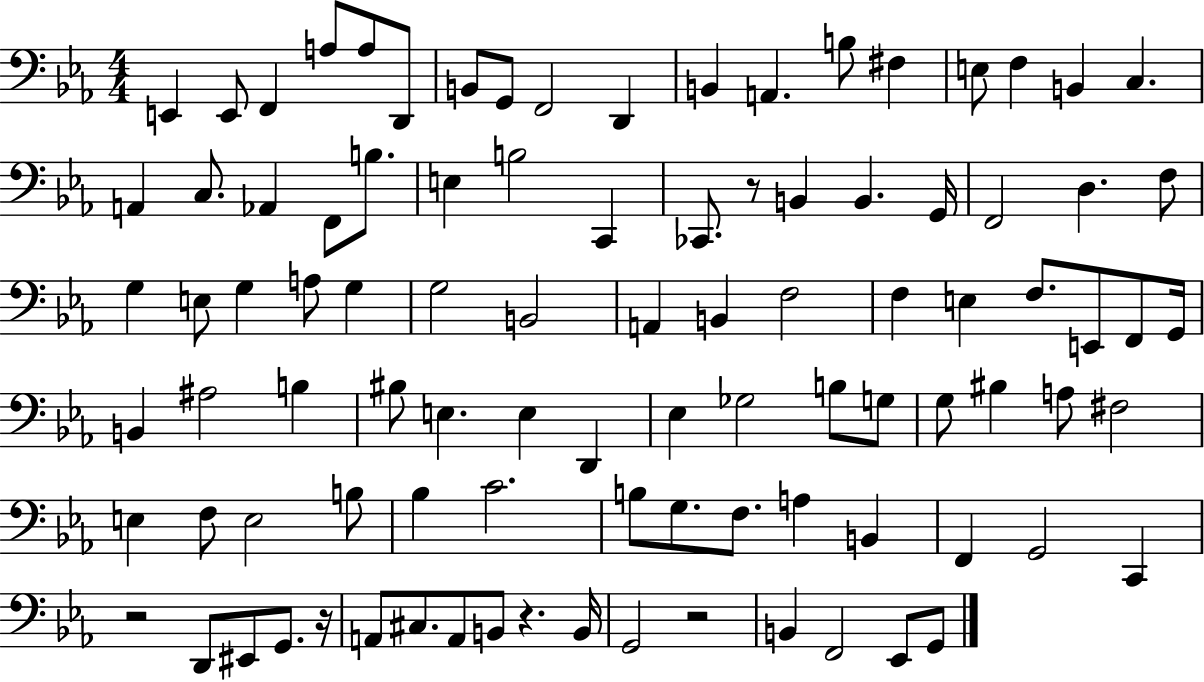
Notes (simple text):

E2/q E2/e F2/q A3/e A3/e D2/e B2/e G2/e F2/h D2/q B2/q A2/q. B3/e F#3/q E3/e F3/q B2/q C3/q. A2/q C3/e. Ab2/q F2/e B3/e. E3/q B3/h C2/q Cb2/e. R/e B2/q B2/q. G2/s F2/h D3/q. F3/e G3/q E3/e G3/q A3/e G3/q G3/h B2/h A2/q B2/q F3/h F3/q E3/q F3/e. E2/e F2/e G2/s B2/q A#3/h B3/q B#3/e E3/q. E3/q D2/q Eb3/q Gb3/h B3/e G3/e G3/e B#3/q A3/e F#3/h E3/q F3/e E3/h B3/e Bb3/q C4/h. B3/e G3/e. F3/e. A3/q B2/q F2/q G2/h C2/q R/h D2/e E#2/e G2/e. R/s A2/e C#3/e. A2/e B2/e R/q. B2/s G2/h R/h B2/q F2/h Eb2/e G2/e